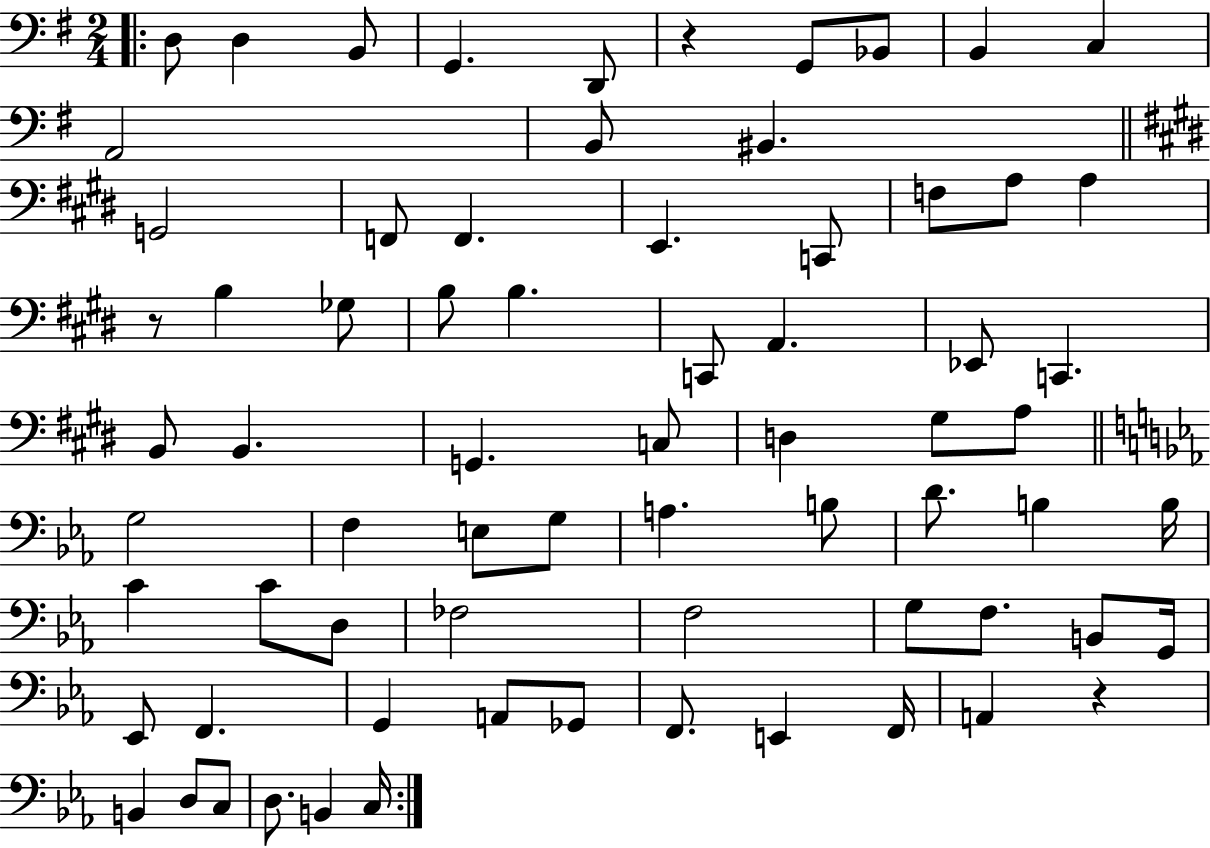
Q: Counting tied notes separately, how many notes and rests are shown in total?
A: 71